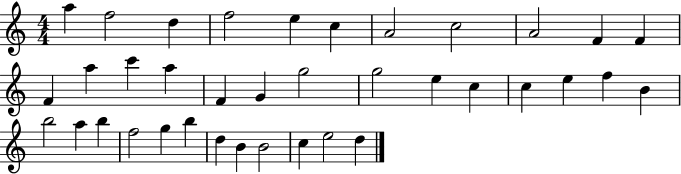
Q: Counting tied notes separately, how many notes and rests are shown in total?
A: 37